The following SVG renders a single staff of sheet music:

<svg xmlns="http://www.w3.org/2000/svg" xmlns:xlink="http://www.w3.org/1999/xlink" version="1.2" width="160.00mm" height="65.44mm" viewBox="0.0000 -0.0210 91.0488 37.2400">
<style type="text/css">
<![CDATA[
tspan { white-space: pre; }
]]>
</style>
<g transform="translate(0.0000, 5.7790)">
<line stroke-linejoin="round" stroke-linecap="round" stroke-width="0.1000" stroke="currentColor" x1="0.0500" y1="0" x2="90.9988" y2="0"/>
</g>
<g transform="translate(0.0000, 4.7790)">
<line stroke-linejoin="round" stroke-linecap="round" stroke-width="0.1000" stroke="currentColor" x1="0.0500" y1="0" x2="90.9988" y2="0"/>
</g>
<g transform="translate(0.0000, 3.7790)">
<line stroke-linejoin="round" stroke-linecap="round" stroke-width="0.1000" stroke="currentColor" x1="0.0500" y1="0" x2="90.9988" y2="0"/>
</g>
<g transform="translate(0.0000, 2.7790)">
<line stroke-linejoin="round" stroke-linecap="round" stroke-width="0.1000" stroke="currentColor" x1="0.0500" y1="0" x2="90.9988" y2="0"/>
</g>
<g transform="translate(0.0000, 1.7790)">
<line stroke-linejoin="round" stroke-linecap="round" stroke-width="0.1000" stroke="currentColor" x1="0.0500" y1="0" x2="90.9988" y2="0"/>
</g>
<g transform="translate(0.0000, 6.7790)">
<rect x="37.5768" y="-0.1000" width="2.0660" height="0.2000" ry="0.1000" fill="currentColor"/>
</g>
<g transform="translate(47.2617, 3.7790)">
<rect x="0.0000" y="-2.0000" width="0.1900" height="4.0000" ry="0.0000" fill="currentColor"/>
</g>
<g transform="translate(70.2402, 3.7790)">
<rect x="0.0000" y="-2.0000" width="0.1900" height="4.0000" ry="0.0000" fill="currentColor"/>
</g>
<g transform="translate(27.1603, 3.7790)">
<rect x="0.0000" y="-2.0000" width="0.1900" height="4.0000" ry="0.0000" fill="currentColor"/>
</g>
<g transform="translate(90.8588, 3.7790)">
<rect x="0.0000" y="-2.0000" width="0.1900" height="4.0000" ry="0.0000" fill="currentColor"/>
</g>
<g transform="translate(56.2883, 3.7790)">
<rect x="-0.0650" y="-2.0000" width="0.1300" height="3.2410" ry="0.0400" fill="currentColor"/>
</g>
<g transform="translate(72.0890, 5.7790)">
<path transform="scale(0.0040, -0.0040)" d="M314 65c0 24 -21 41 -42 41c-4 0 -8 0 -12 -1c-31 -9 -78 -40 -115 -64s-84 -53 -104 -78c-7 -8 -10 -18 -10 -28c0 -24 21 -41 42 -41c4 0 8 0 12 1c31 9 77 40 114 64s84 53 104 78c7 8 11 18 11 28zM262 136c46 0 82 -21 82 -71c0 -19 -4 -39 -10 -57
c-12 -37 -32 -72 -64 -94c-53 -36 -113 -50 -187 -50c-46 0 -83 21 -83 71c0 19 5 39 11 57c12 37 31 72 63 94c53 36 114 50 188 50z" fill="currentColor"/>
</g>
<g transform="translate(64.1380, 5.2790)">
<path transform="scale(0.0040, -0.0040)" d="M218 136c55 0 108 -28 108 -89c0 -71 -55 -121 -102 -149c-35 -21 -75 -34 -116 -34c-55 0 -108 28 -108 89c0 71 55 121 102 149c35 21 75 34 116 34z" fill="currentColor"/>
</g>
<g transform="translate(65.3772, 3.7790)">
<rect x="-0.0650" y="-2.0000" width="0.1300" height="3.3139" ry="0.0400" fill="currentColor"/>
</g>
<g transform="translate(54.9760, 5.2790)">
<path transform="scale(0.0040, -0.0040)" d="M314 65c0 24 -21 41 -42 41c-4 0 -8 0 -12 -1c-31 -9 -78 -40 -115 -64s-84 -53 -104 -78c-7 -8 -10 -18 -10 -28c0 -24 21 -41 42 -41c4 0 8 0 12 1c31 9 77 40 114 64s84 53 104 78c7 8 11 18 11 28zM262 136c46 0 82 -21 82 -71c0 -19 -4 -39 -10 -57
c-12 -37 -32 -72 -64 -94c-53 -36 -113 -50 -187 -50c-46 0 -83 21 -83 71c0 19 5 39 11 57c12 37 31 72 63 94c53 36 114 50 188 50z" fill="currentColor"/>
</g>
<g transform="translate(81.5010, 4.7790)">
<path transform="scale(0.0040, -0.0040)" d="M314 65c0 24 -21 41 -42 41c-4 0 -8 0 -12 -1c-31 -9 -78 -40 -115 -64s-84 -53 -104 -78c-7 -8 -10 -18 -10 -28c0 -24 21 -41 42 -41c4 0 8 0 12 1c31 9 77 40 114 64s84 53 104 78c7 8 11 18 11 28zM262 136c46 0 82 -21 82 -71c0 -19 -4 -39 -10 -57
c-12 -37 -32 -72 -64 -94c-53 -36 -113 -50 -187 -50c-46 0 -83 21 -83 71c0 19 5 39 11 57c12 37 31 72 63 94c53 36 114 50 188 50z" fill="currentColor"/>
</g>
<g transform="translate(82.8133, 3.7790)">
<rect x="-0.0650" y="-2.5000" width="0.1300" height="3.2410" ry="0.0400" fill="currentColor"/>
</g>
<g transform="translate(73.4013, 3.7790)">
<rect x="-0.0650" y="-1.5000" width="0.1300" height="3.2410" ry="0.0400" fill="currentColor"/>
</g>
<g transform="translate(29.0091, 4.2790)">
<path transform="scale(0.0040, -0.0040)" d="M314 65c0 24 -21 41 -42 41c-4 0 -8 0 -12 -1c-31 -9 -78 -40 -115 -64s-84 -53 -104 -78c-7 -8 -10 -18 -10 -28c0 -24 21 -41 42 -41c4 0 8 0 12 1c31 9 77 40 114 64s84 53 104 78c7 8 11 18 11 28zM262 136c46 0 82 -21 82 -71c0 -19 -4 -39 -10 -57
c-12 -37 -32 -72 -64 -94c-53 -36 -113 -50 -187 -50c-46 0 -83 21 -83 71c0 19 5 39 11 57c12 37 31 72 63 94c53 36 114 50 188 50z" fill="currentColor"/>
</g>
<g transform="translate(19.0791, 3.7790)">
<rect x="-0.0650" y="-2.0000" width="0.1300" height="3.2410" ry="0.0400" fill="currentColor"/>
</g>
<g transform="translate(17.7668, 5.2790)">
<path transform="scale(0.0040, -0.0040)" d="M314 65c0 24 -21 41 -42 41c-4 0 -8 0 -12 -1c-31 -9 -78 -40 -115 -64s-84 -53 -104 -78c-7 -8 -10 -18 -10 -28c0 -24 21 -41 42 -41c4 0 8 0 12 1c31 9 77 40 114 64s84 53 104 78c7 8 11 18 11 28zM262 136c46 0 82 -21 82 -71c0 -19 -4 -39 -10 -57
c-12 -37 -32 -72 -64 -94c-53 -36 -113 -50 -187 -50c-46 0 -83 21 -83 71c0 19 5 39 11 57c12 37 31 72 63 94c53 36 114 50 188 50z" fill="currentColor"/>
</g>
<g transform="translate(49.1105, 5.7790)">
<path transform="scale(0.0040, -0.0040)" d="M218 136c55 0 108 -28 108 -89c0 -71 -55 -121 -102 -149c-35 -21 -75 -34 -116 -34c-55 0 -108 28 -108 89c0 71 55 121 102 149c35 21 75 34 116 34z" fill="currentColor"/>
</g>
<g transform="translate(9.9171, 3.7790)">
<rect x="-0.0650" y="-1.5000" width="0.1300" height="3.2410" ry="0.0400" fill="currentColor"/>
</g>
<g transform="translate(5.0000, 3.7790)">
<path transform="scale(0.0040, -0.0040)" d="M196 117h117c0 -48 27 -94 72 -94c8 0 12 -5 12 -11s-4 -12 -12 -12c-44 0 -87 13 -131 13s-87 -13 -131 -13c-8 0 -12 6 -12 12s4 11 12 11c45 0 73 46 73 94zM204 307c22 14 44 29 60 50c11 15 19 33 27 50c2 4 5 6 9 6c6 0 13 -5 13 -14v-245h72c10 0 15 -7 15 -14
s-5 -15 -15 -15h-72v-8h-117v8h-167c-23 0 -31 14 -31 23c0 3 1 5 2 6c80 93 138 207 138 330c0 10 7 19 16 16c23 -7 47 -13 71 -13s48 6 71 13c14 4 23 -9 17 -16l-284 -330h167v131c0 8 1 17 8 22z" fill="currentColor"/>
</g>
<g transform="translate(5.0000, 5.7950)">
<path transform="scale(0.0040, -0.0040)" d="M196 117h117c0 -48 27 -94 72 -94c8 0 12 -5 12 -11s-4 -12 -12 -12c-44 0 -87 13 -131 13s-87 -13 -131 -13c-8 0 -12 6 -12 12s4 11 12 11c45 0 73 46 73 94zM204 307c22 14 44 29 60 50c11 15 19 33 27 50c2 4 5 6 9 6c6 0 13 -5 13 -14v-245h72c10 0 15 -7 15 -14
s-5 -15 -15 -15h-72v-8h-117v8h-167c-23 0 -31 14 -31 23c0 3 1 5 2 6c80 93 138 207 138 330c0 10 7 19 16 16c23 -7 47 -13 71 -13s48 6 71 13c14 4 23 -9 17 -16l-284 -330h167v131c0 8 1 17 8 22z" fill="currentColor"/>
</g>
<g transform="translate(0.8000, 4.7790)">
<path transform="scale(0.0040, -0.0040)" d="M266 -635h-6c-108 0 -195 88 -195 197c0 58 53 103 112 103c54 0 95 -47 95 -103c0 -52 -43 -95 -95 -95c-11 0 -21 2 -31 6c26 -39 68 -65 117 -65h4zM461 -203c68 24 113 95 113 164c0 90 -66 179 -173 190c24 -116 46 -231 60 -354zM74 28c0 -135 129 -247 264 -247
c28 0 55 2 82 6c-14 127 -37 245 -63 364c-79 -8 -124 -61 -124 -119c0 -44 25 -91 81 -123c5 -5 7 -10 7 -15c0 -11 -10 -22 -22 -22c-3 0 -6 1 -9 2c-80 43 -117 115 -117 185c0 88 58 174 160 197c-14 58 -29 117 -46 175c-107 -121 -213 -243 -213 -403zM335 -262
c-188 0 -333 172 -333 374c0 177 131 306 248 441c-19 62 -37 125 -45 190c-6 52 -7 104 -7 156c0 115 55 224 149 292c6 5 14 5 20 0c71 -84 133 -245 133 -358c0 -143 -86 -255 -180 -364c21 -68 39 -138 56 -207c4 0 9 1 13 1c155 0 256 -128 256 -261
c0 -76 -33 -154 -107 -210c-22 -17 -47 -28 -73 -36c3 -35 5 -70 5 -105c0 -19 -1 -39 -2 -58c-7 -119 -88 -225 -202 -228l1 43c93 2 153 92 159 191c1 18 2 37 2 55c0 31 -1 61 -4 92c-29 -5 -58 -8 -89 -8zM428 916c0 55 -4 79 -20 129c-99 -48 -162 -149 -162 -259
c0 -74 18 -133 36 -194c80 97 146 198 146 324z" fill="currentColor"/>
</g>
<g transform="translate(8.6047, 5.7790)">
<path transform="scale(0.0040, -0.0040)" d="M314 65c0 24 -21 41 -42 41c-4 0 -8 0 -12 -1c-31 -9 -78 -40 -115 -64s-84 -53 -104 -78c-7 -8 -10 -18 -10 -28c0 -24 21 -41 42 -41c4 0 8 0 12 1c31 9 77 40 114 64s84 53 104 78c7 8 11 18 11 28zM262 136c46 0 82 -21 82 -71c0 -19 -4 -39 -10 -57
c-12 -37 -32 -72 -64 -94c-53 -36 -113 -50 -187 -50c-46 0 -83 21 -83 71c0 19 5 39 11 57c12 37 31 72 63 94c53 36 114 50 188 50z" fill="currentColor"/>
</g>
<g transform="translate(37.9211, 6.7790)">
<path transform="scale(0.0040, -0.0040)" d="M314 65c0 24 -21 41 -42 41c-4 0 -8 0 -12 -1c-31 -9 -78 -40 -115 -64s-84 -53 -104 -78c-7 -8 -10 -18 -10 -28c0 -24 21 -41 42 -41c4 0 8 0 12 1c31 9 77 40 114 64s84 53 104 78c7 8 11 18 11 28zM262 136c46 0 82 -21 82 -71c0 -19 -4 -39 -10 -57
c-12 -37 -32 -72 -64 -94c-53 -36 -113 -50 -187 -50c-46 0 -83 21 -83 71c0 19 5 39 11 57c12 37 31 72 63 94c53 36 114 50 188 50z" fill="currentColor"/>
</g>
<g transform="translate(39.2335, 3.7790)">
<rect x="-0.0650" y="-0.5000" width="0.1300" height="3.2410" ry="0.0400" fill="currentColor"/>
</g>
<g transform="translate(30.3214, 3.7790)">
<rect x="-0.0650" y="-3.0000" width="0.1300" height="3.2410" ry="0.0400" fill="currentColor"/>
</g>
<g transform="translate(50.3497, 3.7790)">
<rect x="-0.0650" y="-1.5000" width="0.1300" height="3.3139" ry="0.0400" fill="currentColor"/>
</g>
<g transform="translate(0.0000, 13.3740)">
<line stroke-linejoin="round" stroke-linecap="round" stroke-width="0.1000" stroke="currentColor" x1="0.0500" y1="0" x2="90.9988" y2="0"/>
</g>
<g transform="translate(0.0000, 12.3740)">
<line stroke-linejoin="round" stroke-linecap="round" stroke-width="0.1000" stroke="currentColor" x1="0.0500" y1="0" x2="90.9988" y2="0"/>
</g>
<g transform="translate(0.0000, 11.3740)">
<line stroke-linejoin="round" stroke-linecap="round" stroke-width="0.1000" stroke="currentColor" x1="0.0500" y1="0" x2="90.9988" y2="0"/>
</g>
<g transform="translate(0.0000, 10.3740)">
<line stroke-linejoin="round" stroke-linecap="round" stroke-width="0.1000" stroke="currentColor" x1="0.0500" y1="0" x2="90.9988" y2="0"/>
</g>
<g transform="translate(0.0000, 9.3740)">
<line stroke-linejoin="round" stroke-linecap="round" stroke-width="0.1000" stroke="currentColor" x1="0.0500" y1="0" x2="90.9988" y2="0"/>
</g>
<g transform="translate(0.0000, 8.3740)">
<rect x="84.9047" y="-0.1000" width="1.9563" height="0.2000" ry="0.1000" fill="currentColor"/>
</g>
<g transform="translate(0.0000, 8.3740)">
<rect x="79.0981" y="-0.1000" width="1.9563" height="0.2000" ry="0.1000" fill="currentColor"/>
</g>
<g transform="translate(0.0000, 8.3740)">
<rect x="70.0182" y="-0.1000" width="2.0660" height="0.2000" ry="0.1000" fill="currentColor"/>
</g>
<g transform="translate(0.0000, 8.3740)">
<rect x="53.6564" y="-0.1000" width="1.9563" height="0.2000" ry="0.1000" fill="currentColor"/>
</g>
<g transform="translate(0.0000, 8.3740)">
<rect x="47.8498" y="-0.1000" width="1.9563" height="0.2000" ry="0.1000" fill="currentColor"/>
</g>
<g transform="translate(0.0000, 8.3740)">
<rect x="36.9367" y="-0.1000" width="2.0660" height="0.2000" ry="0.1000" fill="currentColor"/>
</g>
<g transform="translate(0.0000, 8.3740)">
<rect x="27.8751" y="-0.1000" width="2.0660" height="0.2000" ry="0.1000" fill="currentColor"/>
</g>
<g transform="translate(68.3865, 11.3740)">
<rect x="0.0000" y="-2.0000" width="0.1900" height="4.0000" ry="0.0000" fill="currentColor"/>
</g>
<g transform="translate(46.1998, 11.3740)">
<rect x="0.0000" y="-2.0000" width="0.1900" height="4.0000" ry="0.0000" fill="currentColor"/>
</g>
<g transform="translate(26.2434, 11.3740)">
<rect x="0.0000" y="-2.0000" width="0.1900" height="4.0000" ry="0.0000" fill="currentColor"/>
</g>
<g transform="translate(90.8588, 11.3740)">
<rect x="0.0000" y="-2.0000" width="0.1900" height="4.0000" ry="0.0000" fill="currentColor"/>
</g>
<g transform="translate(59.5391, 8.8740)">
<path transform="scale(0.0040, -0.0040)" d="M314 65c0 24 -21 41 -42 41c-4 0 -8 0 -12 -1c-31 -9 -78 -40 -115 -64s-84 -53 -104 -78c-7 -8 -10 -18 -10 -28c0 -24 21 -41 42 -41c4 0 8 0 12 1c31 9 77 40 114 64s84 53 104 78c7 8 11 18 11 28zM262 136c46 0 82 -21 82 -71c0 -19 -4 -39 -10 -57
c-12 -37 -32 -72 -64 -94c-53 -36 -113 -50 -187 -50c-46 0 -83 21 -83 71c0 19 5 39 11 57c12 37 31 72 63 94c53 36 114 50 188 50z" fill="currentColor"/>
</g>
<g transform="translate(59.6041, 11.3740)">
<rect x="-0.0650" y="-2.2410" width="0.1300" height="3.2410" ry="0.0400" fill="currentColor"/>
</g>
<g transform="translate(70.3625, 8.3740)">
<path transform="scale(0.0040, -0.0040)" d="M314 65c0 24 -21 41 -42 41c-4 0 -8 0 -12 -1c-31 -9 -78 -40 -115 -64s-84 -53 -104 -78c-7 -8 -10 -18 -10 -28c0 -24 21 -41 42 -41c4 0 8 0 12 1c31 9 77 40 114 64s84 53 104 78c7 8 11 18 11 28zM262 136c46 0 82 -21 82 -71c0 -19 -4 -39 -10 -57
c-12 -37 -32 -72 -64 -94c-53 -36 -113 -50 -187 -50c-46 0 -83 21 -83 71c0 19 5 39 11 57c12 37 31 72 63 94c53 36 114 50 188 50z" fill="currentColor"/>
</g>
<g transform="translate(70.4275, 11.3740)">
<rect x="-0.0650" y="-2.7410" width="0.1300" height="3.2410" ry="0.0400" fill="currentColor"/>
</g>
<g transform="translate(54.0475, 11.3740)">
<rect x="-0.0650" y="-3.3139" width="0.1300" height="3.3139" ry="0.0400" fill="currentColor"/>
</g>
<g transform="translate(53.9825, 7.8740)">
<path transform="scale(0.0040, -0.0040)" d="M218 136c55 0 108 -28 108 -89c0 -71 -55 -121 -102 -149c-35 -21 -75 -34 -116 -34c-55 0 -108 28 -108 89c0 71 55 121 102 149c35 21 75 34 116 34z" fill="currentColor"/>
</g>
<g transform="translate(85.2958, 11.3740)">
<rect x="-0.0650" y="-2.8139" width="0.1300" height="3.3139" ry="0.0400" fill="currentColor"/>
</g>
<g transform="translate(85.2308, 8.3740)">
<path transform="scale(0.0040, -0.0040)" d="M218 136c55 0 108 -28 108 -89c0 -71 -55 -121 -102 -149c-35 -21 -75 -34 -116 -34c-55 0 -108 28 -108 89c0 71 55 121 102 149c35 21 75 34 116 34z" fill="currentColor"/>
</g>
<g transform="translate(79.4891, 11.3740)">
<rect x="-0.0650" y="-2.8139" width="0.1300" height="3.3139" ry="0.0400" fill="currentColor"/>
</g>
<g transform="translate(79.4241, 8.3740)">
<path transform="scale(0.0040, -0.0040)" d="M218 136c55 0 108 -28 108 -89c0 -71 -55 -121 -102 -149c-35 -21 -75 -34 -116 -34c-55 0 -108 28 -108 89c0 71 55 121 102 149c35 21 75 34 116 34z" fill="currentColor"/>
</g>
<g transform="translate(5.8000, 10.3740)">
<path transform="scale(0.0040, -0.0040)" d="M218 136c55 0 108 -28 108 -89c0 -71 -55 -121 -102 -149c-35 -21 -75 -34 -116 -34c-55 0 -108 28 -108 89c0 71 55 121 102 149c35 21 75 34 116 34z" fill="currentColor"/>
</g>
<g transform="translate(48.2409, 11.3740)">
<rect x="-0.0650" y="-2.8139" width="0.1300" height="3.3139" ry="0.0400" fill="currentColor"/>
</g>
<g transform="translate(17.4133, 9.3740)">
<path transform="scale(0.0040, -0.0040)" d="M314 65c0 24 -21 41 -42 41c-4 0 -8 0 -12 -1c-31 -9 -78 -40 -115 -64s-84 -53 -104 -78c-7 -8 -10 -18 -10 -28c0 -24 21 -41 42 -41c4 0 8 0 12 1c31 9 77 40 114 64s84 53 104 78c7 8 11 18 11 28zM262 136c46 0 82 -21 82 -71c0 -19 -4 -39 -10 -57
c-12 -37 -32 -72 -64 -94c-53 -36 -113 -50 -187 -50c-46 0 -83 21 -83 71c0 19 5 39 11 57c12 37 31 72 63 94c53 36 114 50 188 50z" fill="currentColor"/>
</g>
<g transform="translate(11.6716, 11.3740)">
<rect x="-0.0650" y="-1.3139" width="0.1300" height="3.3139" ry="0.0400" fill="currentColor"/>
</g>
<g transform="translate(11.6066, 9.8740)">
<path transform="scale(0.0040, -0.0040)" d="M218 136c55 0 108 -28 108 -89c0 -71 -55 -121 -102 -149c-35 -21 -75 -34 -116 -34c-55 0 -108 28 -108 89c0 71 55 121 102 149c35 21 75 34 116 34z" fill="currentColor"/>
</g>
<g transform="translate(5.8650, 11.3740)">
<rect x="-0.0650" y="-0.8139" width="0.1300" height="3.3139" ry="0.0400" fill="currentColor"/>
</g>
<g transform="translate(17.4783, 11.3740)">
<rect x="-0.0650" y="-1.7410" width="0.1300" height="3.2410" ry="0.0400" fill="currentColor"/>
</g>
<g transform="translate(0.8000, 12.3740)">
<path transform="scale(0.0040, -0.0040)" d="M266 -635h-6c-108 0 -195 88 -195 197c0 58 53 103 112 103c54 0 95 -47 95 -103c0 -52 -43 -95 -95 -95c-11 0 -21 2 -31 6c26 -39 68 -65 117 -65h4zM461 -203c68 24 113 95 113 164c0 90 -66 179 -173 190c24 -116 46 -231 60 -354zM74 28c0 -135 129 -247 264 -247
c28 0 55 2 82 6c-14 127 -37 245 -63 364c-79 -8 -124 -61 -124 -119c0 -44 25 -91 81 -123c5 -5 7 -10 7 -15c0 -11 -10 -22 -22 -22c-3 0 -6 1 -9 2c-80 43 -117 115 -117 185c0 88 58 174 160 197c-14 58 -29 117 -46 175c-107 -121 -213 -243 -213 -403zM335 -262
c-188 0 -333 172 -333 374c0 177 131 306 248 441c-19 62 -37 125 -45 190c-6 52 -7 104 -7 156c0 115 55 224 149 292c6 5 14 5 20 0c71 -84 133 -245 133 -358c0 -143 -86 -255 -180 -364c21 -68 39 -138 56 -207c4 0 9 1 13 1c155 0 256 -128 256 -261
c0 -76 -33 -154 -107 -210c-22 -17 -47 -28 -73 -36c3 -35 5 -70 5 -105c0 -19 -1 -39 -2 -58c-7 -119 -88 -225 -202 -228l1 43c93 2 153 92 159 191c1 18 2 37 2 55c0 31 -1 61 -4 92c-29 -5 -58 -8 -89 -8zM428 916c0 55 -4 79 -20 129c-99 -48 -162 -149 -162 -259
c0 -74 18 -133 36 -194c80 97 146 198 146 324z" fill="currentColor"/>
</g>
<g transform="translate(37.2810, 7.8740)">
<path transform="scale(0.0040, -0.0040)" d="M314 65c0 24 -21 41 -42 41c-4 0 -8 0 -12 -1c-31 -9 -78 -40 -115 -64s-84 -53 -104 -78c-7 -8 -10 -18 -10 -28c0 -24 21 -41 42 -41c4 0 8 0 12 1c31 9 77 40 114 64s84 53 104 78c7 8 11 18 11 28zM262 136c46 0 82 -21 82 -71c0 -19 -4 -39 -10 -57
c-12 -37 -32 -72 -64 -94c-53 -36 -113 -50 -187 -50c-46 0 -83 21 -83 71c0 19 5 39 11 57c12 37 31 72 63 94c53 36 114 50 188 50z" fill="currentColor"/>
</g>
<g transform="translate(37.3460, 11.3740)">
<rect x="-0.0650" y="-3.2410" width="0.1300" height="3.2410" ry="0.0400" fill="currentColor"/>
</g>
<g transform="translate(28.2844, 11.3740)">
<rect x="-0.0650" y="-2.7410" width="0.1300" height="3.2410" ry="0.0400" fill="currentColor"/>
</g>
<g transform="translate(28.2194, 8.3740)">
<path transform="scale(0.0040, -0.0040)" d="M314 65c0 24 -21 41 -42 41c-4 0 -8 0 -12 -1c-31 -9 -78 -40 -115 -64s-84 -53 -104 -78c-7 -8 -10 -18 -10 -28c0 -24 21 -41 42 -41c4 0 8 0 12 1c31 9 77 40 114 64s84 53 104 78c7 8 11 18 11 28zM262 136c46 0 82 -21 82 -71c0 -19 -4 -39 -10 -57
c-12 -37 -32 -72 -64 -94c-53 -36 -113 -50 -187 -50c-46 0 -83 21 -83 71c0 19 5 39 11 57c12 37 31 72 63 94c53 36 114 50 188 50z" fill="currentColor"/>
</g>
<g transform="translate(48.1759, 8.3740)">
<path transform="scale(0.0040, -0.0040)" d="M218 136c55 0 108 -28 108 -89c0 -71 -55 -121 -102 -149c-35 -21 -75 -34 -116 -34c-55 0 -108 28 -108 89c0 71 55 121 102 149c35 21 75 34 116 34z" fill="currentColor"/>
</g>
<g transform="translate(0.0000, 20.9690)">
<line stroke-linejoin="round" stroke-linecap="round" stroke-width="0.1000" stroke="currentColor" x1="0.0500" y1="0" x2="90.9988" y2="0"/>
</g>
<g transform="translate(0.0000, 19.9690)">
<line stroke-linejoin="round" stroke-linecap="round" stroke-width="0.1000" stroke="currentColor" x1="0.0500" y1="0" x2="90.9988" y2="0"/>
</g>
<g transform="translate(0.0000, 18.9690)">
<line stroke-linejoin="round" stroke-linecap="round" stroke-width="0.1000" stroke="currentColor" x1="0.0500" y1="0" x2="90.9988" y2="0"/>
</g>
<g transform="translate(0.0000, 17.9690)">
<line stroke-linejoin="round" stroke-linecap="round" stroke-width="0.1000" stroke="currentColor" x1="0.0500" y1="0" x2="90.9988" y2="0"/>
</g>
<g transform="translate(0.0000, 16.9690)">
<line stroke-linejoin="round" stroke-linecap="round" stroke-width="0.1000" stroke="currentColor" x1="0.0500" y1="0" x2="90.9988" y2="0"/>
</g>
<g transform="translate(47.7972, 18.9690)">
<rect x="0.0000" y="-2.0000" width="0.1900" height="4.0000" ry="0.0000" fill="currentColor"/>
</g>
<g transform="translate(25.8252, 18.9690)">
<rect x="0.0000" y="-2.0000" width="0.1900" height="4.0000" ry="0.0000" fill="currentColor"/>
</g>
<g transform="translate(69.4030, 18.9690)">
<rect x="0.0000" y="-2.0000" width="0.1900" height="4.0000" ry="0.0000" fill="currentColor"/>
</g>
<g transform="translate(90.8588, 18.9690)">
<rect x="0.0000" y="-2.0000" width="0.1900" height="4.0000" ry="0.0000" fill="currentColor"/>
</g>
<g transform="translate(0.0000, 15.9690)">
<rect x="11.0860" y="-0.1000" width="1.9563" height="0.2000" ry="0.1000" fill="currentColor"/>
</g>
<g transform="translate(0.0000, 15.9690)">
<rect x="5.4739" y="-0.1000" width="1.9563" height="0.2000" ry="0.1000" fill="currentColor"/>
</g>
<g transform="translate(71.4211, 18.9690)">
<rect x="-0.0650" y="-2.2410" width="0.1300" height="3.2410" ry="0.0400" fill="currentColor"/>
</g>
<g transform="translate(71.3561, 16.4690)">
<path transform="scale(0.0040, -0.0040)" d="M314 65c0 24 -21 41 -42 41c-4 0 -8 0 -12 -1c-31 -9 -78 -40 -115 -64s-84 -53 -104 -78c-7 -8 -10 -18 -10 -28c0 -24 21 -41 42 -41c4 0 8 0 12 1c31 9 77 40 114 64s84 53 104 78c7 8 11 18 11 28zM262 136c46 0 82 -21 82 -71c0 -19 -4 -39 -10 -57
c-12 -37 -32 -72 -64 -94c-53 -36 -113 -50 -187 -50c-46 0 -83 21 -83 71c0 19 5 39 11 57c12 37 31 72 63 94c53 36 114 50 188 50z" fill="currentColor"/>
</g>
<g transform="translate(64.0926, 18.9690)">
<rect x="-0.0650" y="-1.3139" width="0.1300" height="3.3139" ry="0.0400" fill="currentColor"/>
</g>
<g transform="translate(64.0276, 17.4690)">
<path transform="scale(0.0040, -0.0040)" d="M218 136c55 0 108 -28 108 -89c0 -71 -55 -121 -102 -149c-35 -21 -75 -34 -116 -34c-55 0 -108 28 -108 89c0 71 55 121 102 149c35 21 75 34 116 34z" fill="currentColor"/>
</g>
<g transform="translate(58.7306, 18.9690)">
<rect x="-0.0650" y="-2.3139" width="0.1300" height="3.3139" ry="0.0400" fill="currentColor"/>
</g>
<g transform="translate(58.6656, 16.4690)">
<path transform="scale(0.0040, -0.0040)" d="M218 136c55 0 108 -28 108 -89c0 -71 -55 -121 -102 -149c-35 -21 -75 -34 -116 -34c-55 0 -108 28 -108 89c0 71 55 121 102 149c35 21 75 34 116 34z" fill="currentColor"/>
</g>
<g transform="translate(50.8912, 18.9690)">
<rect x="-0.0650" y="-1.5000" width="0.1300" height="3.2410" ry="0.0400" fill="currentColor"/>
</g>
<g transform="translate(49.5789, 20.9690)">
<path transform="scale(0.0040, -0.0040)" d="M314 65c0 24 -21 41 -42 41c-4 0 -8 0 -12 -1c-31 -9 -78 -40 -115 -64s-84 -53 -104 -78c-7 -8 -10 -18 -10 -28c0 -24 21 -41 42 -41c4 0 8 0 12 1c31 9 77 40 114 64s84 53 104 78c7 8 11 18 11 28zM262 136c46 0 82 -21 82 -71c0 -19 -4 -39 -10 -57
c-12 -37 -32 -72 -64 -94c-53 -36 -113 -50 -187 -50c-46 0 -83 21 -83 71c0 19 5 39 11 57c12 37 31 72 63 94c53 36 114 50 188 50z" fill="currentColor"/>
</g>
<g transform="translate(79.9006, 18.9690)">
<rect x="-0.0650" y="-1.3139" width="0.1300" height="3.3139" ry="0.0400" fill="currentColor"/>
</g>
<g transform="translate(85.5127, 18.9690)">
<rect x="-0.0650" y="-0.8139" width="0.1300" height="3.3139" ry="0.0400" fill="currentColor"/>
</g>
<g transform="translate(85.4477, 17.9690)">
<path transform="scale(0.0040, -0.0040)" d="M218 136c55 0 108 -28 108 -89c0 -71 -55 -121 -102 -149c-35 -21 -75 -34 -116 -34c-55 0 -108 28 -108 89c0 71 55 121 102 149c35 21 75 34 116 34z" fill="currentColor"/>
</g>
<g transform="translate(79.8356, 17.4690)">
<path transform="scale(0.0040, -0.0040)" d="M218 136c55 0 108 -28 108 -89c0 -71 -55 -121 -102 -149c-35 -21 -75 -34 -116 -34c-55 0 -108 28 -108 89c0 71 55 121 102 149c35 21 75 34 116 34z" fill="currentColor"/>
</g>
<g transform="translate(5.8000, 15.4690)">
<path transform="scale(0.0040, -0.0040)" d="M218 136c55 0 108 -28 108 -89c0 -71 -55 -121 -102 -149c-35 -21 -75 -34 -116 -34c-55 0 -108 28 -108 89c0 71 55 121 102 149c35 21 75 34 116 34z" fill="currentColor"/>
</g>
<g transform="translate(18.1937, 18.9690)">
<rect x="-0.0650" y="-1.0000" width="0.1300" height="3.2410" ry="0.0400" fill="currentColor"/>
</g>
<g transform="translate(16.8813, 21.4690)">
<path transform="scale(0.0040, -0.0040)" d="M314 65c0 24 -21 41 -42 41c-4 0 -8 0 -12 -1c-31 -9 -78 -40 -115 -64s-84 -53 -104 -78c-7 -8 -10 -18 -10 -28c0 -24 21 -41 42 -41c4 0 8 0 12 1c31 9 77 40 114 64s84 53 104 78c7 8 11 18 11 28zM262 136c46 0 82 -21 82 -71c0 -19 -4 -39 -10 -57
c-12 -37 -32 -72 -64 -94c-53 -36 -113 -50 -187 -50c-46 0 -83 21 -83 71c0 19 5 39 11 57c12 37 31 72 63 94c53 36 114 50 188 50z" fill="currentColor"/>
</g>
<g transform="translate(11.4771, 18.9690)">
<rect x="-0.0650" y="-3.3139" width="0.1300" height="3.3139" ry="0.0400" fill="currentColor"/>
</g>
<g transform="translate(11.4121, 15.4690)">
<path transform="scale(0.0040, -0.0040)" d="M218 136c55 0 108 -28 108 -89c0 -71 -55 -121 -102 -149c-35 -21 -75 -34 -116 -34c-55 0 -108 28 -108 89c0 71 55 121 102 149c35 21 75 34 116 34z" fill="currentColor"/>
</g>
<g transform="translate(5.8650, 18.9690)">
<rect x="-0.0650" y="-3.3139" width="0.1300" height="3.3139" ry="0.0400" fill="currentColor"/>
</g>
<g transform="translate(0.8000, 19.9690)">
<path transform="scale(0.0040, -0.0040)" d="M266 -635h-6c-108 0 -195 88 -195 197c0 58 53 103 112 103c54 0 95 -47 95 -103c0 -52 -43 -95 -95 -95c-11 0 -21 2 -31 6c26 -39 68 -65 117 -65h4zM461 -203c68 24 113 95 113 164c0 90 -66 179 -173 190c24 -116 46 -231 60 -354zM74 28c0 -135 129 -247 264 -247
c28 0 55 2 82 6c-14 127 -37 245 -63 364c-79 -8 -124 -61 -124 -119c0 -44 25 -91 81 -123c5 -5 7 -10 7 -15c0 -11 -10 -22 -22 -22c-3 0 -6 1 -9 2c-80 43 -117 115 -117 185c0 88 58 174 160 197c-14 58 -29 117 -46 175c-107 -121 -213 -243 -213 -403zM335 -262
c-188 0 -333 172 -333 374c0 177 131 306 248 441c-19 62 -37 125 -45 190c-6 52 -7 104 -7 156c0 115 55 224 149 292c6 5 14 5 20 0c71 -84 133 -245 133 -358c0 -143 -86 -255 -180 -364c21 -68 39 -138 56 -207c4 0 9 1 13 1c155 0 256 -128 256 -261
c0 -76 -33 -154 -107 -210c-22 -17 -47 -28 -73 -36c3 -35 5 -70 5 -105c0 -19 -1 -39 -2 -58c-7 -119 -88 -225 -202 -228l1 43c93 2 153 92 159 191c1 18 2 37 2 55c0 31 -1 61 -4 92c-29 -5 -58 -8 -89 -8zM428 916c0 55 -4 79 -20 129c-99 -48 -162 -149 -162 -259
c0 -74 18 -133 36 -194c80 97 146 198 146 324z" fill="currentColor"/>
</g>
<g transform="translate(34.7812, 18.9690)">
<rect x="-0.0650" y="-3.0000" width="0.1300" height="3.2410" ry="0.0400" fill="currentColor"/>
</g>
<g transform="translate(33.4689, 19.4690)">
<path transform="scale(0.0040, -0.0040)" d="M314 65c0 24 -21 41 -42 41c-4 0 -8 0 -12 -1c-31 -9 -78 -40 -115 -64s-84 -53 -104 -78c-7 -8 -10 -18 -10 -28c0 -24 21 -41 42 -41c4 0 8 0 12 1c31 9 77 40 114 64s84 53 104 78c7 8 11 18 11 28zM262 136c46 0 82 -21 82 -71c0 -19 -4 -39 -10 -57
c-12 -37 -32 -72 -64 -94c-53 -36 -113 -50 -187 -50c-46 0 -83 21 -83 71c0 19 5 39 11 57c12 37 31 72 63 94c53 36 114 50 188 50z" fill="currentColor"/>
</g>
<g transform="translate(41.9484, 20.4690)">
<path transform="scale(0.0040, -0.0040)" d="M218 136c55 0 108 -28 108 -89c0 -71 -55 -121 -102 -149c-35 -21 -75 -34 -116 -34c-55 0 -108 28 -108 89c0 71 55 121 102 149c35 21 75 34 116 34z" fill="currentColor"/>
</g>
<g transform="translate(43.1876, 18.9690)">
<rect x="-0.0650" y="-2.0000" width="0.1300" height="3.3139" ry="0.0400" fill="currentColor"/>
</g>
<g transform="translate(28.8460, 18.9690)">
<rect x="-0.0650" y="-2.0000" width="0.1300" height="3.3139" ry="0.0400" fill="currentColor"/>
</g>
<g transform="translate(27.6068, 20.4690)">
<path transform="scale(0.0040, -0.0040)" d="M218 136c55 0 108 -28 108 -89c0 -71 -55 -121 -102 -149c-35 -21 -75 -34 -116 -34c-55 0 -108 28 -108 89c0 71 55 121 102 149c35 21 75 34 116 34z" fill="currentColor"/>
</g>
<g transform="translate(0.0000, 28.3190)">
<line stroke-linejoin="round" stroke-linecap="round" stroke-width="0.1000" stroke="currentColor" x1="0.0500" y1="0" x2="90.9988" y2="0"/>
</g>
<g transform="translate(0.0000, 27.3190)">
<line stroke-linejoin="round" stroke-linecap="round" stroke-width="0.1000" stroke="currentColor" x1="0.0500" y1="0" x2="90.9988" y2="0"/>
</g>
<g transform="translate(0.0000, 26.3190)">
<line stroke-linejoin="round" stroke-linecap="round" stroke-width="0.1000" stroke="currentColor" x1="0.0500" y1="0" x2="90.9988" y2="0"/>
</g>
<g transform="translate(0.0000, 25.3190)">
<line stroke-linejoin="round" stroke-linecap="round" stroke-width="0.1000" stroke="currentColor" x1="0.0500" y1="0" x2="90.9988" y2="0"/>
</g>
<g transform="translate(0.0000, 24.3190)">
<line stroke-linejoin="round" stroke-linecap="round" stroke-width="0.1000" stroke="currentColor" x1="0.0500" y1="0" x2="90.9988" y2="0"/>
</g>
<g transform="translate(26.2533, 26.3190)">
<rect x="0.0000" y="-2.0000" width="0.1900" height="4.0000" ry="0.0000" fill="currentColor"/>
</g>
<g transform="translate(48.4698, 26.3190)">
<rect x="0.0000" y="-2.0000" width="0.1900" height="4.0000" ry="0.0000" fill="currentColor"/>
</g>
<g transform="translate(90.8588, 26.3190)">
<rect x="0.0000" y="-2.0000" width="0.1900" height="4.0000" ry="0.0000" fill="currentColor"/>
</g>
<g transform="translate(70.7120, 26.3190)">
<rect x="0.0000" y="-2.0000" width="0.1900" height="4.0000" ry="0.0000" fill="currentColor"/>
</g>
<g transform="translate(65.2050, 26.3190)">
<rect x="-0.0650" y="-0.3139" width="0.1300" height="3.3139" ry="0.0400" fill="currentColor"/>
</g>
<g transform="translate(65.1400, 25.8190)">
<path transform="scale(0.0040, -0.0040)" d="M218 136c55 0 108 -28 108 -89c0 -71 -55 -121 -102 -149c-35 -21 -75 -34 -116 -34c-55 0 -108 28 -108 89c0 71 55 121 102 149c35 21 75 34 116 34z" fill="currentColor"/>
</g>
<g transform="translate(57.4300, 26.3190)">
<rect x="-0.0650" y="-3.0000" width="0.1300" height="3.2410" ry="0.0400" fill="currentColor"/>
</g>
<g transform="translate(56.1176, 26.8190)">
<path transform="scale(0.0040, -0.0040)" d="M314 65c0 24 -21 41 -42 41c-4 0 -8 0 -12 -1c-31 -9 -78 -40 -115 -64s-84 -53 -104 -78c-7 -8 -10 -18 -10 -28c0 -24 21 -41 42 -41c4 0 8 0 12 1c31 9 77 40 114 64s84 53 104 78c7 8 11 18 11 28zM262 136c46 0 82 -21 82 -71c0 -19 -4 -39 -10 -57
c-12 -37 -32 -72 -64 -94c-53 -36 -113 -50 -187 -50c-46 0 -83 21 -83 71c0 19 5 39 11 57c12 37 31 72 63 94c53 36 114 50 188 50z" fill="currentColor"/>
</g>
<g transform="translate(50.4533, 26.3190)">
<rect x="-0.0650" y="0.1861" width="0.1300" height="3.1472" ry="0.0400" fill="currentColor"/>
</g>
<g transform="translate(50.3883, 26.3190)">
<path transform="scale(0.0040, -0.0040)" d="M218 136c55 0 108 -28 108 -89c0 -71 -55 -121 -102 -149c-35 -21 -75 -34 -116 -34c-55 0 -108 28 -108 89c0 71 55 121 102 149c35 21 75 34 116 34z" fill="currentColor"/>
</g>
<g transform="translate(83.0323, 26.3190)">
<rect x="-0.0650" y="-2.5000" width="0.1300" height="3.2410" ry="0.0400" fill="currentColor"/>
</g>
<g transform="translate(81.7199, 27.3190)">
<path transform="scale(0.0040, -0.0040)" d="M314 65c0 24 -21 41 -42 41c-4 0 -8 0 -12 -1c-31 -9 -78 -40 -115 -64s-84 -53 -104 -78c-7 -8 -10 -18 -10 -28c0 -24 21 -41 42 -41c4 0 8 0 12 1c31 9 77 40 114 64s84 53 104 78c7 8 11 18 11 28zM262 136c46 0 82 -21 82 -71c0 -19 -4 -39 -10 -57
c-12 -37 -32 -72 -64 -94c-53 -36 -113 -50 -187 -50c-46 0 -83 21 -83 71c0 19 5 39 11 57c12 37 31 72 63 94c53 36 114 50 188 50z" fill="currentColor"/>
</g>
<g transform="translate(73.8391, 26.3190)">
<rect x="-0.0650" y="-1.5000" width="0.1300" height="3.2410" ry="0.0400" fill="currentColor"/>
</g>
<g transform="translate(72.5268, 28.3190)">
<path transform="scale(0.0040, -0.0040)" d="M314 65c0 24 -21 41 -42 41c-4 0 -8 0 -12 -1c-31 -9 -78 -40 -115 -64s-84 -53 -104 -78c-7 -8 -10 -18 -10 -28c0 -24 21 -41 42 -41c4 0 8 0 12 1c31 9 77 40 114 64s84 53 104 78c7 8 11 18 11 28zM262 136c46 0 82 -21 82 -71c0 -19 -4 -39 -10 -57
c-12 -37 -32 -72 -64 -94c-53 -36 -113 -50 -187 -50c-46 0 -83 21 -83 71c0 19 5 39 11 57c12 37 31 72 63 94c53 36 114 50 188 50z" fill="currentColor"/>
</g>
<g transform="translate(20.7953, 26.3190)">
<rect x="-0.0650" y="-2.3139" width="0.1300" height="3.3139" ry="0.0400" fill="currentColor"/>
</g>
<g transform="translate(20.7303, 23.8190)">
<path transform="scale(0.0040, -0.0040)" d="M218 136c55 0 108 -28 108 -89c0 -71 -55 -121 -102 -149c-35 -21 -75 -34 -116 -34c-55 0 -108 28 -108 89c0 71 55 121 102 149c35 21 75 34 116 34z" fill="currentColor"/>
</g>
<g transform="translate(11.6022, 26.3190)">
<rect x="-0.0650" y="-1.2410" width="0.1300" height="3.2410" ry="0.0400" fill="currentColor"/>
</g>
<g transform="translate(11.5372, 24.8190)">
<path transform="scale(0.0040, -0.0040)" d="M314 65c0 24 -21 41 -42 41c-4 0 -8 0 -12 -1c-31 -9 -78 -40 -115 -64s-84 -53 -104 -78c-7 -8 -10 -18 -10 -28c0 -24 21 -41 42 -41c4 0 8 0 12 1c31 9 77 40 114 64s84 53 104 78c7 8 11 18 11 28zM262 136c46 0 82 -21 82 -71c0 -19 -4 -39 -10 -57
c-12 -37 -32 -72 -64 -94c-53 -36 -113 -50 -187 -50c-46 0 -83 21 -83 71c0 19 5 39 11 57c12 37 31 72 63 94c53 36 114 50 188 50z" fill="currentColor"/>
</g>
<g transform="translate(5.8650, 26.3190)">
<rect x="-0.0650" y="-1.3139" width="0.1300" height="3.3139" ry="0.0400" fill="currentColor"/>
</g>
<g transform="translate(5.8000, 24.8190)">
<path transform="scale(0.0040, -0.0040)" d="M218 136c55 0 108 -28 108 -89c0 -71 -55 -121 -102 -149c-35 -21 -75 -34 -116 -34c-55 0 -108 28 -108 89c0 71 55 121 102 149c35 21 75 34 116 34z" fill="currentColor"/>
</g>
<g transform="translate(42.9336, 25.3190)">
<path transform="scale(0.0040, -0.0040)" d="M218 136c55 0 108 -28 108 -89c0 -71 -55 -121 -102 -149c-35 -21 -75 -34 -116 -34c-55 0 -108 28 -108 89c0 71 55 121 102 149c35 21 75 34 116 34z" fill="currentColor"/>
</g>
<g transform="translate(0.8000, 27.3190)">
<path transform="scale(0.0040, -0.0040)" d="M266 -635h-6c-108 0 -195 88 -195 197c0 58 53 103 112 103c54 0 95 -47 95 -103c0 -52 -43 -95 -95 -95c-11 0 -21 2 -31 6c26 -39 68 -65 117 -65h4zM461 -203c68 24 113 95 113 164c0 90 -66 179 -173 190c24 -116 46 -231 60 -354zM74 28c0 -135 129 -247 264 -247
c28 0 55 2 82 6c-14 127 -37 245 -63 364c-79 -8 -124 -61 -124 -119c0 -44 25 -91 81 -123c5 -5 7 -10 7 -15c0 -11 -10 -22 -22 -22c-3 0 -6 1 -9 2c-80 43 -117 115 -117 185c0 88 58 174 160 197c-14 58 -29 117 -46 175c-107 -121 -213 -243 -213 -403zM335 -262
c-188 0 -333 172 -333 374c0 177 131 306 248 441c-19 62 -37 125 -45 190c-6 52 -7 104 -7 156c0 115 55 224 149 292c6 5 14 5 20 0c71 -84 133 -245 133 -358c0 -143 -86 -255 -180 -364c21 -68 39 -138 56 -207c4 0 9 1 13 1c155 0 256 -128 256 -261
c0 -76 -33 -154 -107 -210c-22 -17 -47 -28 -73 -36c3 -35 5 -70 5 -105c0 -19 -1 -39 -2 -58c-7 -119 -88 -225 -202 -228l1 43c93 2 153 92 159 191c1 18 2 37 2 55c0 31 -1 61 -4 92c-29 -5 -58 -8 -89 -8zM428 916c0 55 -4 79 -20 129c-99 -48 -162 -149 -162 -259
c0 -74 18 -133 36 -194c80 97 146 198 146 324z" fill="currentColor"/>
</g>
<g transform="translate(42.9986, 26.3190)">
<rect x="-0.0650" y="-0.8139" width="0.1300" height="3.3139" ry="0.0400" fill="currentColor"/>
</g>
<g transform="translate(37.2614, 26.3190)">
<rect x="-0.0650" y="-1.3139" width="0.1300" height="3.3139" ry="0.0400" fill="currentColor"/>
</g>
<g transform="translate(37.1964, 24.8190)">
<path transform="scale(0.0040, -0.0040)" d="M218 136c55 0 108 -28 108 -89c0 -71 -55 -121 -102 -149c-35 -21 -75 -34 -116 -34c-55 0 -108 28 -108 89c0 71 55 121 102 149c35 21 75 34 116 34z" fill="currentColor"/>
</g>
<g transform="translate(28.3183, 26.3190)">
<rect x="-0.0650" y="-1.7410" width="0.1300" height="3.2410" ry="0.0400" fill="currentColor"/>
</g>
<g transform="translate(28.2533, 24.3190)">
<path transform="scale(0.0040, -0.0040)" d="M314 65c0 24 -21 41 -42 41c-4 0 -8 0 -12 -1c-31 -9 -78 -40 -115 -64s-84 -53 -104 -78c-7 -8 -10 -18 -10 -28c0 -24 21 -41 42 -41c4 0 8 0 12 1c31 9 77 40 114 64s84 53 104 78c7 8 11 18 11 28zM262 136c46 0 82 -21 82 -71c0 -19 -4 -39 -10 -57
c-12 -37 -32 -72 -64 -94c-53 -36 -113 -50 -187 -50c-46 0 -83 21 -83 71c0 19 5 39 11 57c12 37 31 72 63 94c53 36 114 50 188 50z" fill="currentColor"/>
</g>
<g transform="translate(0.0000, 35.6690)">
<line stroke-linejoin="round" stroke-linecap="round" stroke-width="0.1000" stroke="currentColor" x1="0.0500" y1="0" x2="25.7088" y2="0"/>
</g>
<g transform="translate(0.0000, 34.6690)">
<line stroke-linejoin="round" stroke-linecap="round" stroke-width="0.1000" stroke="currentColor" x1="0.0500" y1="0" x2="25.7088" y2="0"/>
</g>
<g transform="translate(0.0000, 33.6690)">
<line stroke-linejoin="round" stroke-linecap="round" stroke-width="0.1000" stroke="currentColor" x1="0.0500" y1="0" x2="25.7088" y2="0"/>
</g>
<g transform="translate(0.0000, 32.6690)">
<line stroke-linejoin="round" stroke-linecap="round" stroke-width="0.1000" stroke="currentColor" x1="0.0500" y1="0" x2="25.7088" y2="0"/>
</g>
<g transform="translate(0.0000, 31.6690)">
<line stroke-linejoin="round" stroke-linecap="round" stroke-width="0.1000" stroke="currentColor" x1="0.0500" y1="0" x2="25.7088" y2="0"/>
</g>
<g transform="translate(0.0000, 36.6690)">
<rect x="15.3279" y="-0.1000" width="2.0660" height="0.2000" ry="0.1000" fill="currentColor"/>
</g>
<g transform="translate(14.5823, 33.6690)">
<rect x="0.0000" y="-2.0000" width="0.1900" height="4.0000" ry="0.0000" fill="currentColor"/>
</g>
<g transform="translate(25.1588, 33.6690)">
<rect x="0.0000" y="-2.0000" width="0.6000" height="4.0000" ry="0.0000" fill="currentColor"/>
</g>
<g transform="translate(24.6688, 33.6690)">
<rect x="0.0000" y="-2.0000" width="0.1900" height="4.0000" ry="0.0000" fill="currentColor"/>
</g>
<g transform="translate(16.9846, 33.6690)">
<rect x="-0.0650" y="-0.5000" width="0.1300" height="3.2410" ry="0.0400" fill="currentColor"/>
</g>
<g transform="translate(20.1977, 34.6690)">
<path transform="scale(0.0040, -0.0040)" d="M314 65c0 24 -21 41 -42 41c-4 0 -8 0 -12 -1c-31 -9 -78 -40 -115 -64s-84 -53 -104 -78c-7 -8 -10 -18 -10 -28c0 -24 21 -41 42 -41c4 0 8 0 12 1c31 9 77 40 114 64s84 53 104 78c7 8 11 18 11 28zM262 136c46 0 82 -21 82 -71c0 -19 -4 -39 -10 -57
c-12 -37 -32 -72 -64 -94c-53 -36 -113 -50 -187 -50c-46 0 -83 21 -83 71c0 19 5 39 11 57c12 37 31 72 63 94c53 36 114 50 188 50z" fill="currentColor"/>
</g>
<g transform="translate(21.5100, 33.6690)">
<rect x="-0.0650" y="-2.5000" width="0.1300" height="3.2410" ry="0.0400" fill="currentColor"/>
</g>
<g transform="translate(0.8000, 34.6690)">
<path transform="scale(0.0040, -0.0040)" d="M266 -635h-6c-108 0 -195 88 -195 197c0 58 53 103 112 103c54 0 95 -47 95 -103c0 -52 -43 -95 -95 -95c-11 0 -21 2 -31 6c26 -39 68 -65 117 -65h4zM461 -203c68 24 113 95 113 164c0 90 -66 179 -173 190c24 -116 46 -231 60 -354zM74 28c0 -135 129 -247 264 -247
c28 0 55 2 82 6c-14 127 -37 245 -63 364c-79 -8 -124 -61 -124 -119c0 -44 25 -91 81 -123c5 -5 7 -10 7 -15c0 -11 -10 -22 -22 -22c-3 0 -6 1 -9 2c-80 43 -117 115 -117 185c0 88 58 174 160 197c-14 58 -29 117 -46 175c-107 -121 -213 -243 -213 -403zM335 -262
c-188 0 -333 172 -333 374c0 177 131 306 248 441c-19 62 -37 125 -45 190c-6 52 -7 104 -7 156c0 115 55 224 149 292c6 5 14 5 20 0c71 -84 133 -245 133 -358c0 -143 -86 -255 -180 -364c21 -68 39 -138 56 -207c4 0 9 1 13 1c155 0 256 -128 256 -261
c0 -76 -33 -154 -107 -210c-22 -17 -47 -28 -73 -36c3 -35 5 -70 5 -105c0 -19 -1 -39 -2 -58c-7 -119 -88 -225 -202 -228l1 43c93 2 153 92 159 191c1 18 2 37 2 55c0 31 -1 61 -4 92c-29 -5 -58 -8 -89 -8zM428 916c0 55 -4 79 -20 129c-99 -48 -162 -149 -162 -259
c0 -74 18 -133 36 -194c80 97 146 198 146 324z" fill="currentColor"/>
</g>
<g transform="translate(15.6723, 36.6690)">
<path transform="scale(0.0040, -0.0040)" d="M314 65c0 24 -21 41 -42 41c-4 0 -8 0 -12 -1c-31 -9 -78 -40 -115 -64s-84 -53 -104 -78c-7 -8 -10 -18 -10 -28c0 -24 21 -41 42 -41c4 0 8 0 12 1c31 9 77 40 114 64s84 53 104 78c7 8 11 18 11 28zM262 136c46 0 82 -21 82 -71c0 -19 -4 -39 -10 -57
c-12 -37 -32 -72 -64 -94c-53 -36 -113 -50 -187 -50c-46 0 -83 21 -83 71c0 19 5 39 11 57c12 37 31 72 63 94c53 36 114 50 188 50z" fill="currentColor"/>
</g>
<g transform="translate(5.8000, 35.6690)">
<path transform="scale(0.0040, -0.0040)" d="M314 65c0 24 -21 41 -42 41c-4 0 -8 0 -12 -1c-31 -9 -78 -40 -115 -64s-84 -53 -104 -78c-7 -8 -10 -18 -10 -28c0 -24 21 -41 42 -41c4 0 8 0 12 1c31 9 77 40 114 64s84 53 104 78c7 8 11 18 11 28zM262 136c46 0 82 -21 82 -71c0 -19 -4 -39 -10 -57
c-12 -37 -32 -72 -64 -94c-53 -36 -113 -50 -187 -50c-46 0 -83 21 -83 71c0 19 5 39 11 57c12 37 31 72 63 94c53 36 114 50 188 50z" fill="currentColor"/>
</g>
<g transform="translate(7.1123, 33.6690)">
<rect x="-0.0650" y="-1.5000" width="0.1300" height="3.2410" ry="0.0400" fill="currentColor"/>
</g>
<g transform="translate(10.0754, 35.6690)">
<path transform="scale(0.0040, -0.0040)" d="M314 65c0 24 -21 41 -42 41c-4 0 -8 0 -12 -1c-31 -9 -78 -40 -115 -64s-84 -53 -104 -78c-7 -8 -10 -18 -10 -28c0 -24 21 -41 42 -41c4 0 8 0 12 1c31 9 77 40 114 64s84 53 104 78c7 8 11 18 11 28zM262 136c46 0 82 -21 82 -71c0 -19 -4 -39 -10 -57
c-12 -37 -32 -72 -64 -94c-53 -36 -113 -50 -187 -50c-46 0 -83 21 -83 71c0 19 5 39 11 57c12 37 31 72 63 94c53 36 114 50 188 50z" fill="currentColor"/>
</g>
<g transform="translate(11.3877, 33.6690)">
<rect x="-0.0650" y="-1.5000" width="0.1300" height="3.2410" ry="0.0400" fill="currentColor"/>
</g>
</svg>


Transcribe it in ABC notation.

X:1
T:
M:4/4
L:1/8
K:C
E4 F4 | A4 C4 | E2 F4 F2 | E4 G4 |
d2 e2 f4 | a4 b4 | a2 b2 g4 | a4 a2 a2 |
b2 b2 D4 | F2 A4 F2 | E4 g2 e2 | g4 e2 d2 |
e2 e4 g2 | f4 e2 d2 | B2 A4 c2 | E4 G4 |
E4 E4 | C4 G4 |]